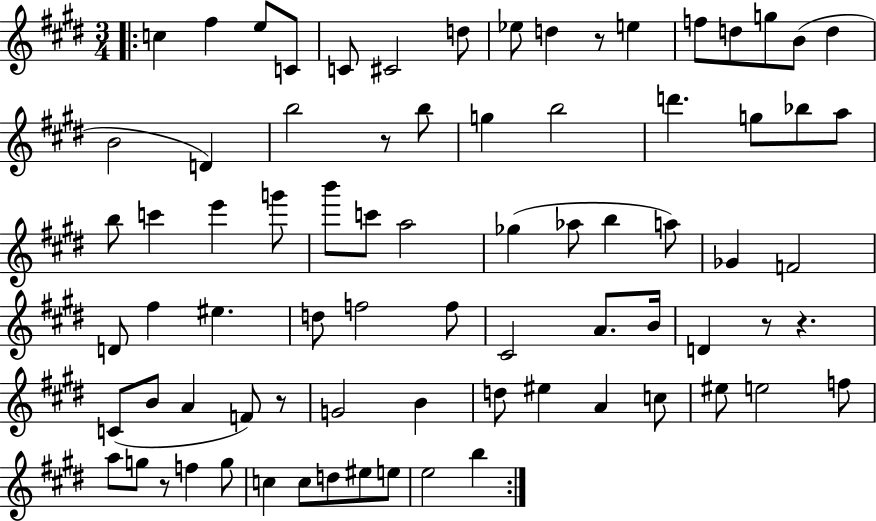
{
  \clef treble
  \numericTimeSignature
  \time 3/4
  \key e \major
  \repeat volta 2 { \bar ".|:" c''4 fis''4 e''8 c'8 | c'8 cis'2 d''8 | ees''8 d''4 r8 e''4 | f''8 d''8 g''8 b'8( d''4 | \break b'2 d'4) | b''2 r8 b''8 | g''4 b''2 | d'''4. g''8 bes''8 a''8 | \break b''8 c'''4 e'''4 g'''8 | b'''8 c'''8 a''2 | ges''4( aes''8 b''4 a''8) | ges'4 f'2 | \break d'8 fis''4 eis''4. | d''8 f''2 f''8 | cis'2 a'8. b'16 | d'4 r8 r4. | \break c'8( b'8 a'4 f'8) r8 | g'2 b'4 | d''8 eis''4 a'4 c''8 | eis''8 e''2 f''8 | \break a''8 g''8 r8 f''4 g''8 | c''4 c''8 d''8 eis''8 e''8 | e''2 b''4 | }
}